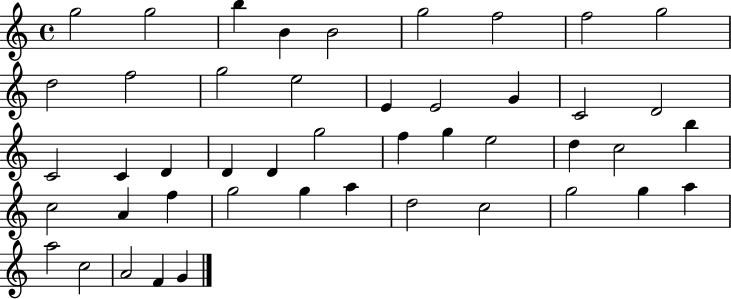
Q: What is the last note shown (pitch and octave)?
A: G4